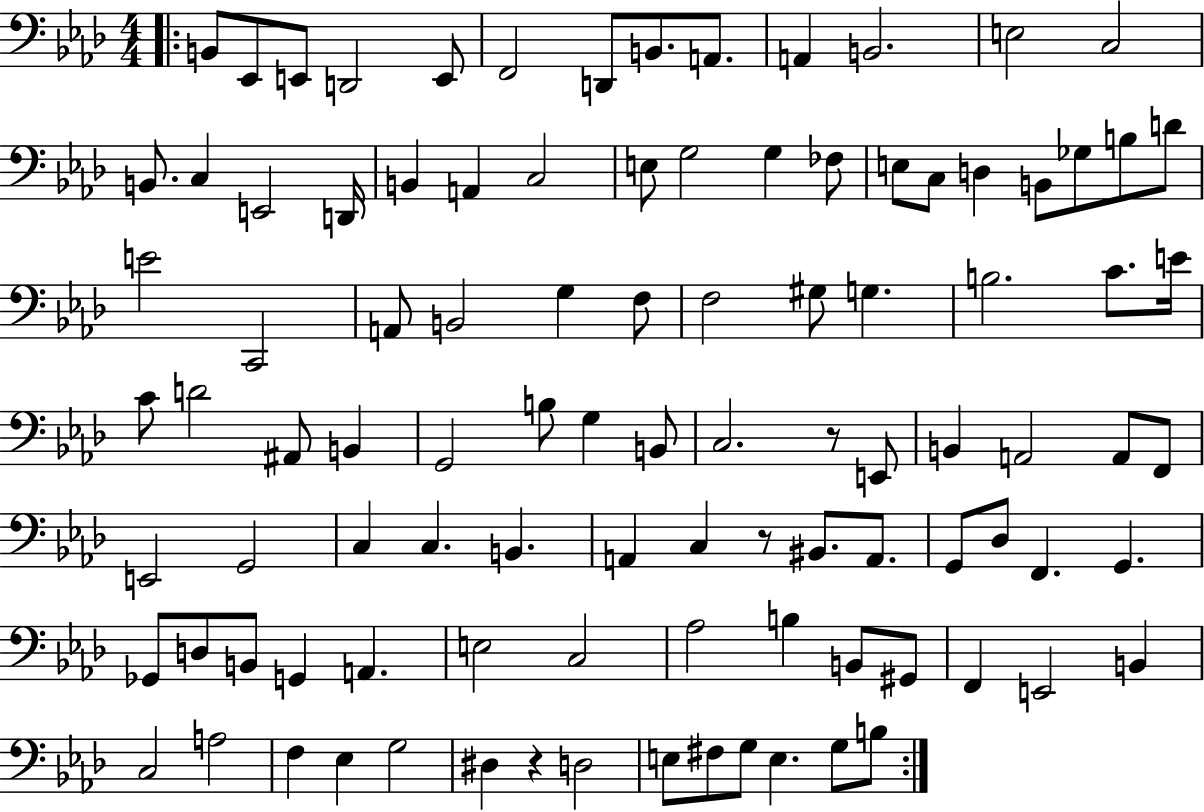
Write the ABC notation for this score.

X:1
T:
M:4/4
L:1/8
K:Ab clef=bass
|: =B,, E,, =E,, =D,,4 =E,, | F,,4 =D,, =B,,3/2 =A,,3/2 | =A,,2 =B,,6 | =E,4 C,4 |
=B,,3/2 C,2 =E,,4 =D,,/2 | =B,,2 =A,,2 C,4 | =E, G,4 G,2 _F, | =E, C, =D,2 =B,, _G, =B, =D |
=E4 C,,4 | =A,, =B,,4 G,2 F, | F,4 ^G, =G,3 | =B,6 C3/2 =E/2 |
C =D4 ^A,, =B,,2 | G,,4 =B, G,2 =B,, | C,6 z =E,, | =B,,2 =A,,4 =A,, F,, |
=E,,4 G,,4 | C,2 C,3 =B,,3 | =A,,2 C,2 z ^B,,3/2 =A,,3/2 | G,, D, F,,3 G,,3 |
_G,, =D, =B,, =G,,2 =A,,3 | =E,4 C,4 | A,4 =B,2 =B,, ^G,, | F,,2 =E,,4 =B,,2 |
C,4 =A,4 | F,2 E,2 G,4 | ^D,2 z2 =D,4 | =E, ^F, G, =E,3 G, =B, :|